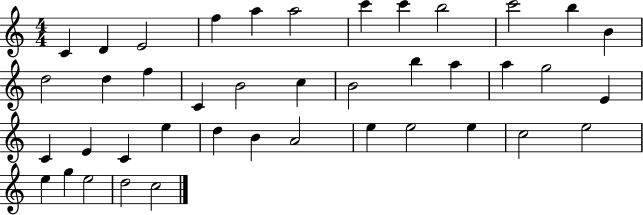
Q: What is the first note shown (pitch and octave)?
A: C4